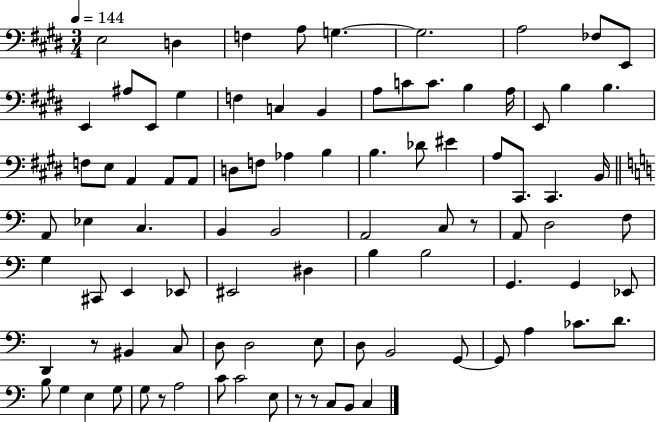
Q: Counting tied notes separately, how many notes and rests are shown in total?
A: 91